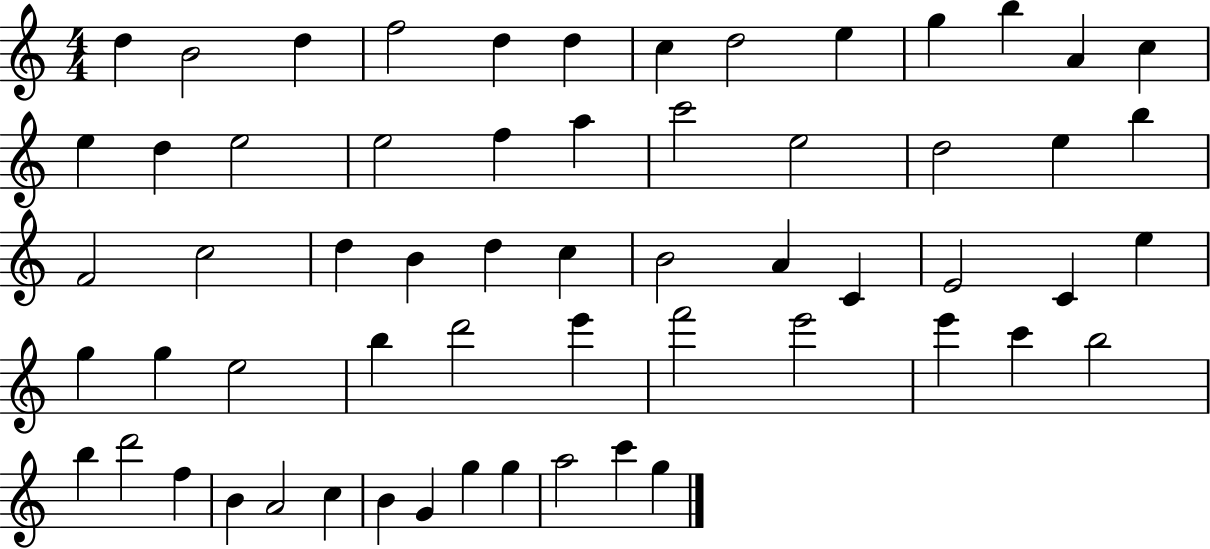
D5/q B4/h D5/q F5/h D5/q D5/q C5/q D5/h E5/q G5/q B5/q A4/q C5/q E5/q D5/q E5/h E5/h F5/q A5/q C6/h E5/h D5/h E5/q B5/q F4/h C5/h D5/q B4/q D5/q C5/q B4/h A4/q C4/q E4/h C4/q E5/q G5/q G5/q E5/h B5/q D6/h E6/q F6/h E6/h E6/q C6/q B5/h B5/q D6/h F5/q B4/q A4/h C5/q B4/q G4/q G5/q G5/q A5/h C6/q G5/q